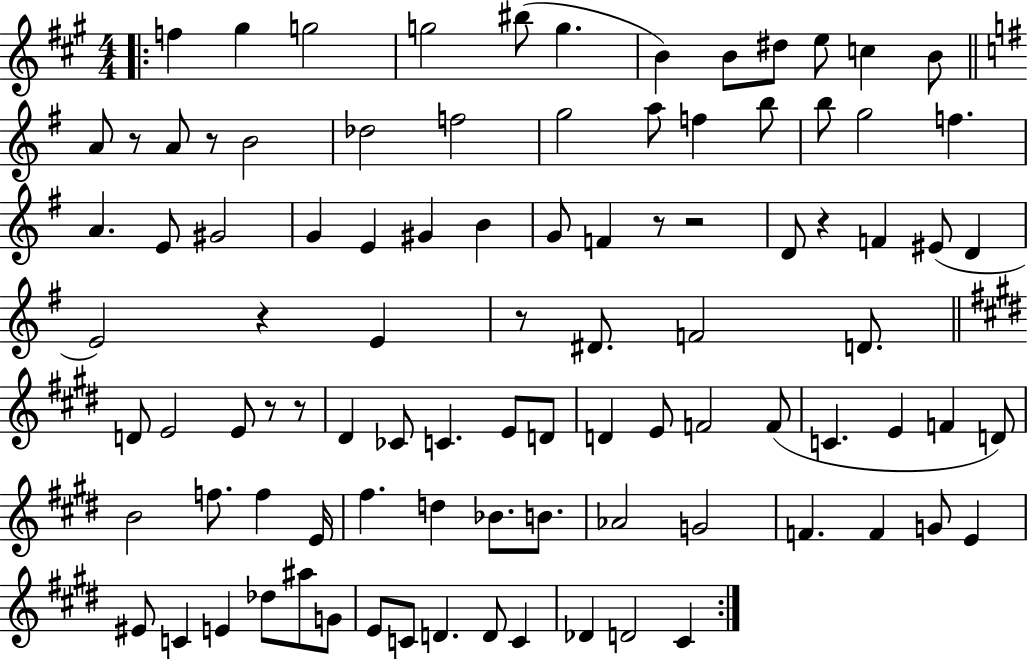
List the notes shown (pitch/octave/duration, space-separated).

F5/q G#5/q G5/h G5/h B#5/e G5/q. B4/q B4/e D#5/e E5/e C5/q B4/e A4/e R/e A4/e R/e B4/h Db5/h F5/h G5/h A5/e F5/q B5/e B5/e G5/h F5/q. A4/q. E4/e G#4/h G4/q E4/q G#4/q B4/q G4/e F4/q R/e R/h D4/e R/q F4/q E#4/e D4/q E4/h R/q E4/q R/e D#4/e. F4/h D4/e. D4/e E4/h E4/e R/e R/e D#4/q Cb4/e C4/q. E4/e D4/e D4/q E4/e F4/h F4/e C4/q. E4/q F4/q D4/e B4/h F5/e. F5/q E4/s F#5/q. D5/q Bb4/e. B4/e. Ab4/h G4/h F4/q. F4/q G4/e E4/q E#4/e C4/q E4/q Db5/e A#5/e G4/e E4/e C4/e D4/q. D4/e C4/q Db4/q D4/h C#4/q